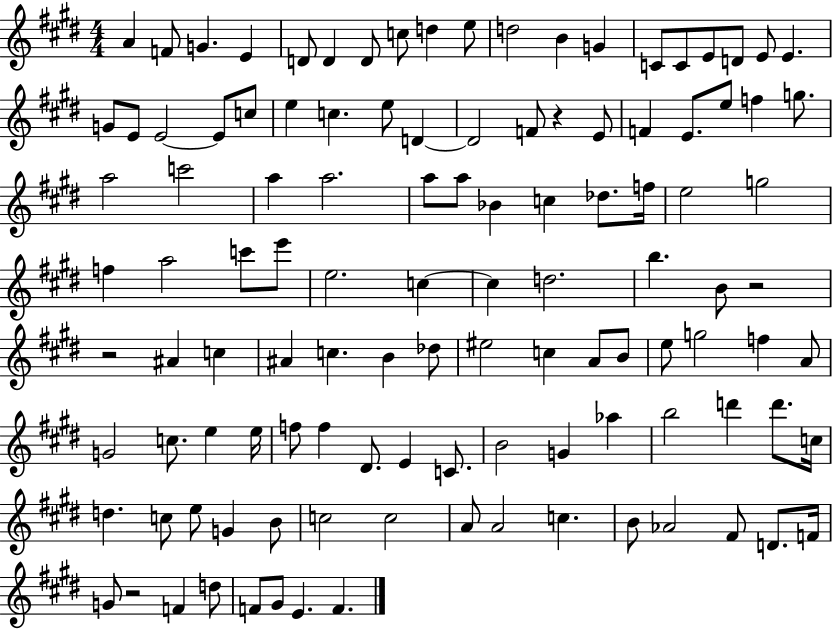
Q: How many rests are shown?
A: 4